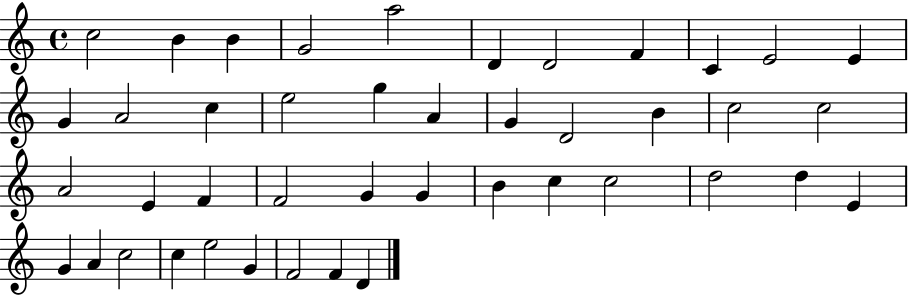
C5/h B4/q B4/q G4/h A5/h D4/q D4/h F4/q C4/q E4/h E4/q G4/q A4/h C5/q E5/h G5/q A4/q G4/q D4/h B4/q C5/h C5/h A4/h E4/q F4/q F4/h G4/q G4/q B4/q C5/q C5/h D5/h D5/q E4/q G4/q A4/q C5/h C5/q E5/h G4/q F4/h F4/q D4/q